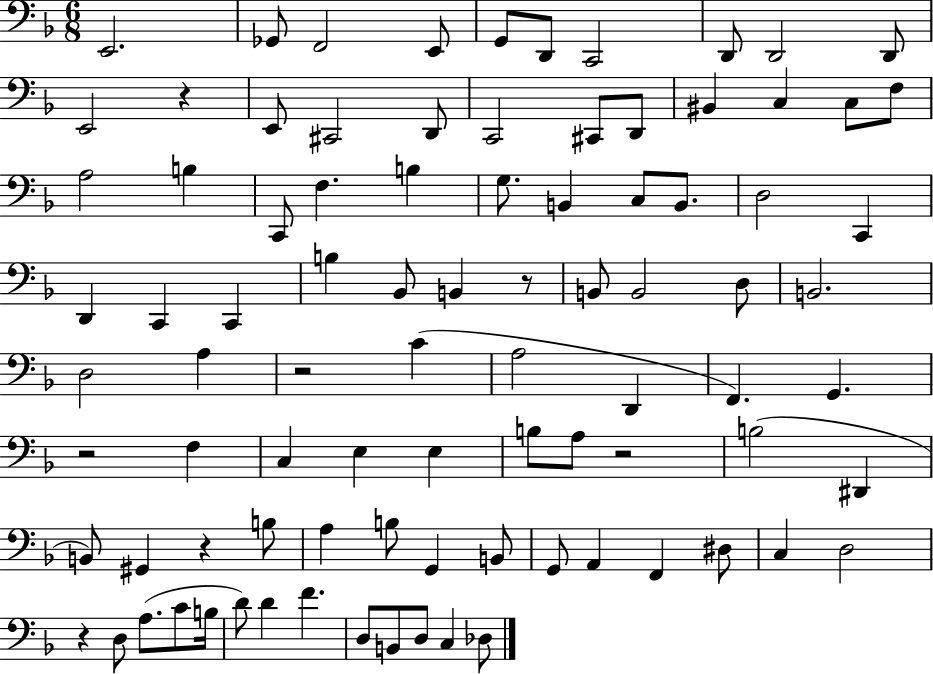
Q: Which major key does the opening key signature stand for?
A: F major